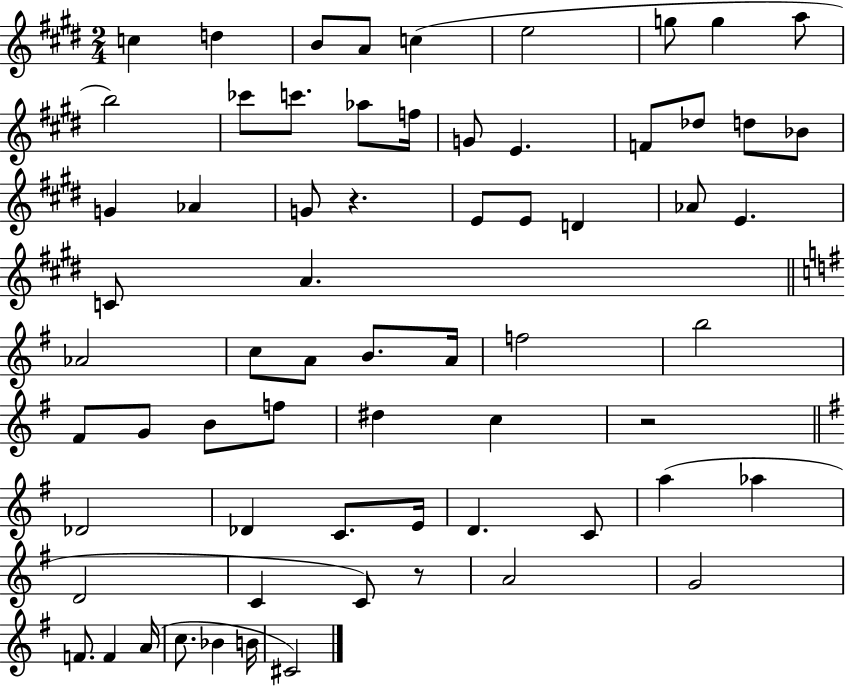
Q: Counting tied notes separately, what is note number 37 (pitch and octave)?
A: B5